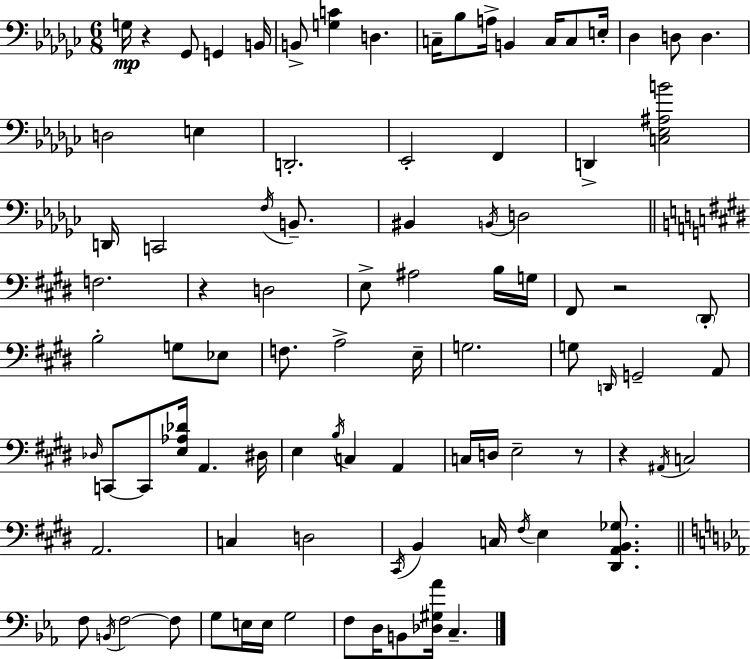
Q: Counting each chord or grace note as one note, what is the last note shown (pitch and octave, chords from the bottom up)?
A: C3